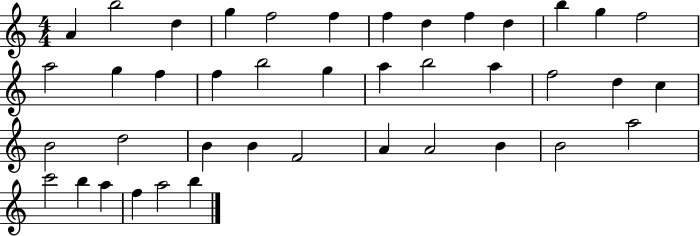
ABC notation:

X:1
T:
M:4/4
L:1/8
K:C
A2 b4 d2 | g2 f4 f2 | f2 d2 f2 d2 | b2 g2 f4 |
a4 g2 f2 | f2 b4 g2 | a2 b4 a2 | f4 d2 c2 |
B4 d4 | B2 B2 F4 | A2 A4 B2 | B4 a4 |
c'4 b2 a2 | f2 a4 b2 |]